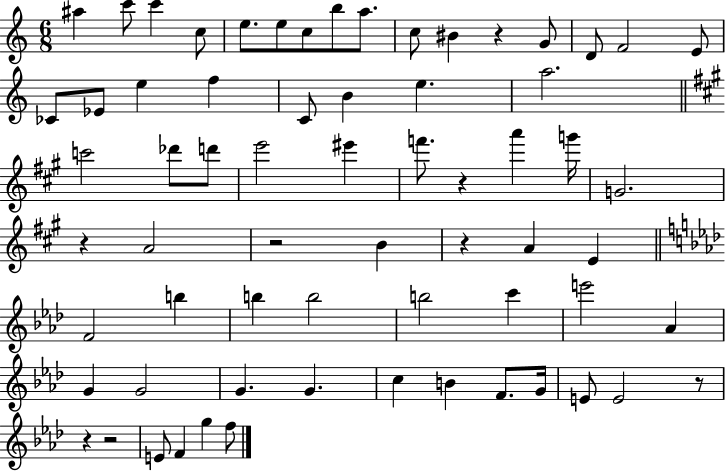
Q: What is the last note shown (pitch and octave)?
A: F5